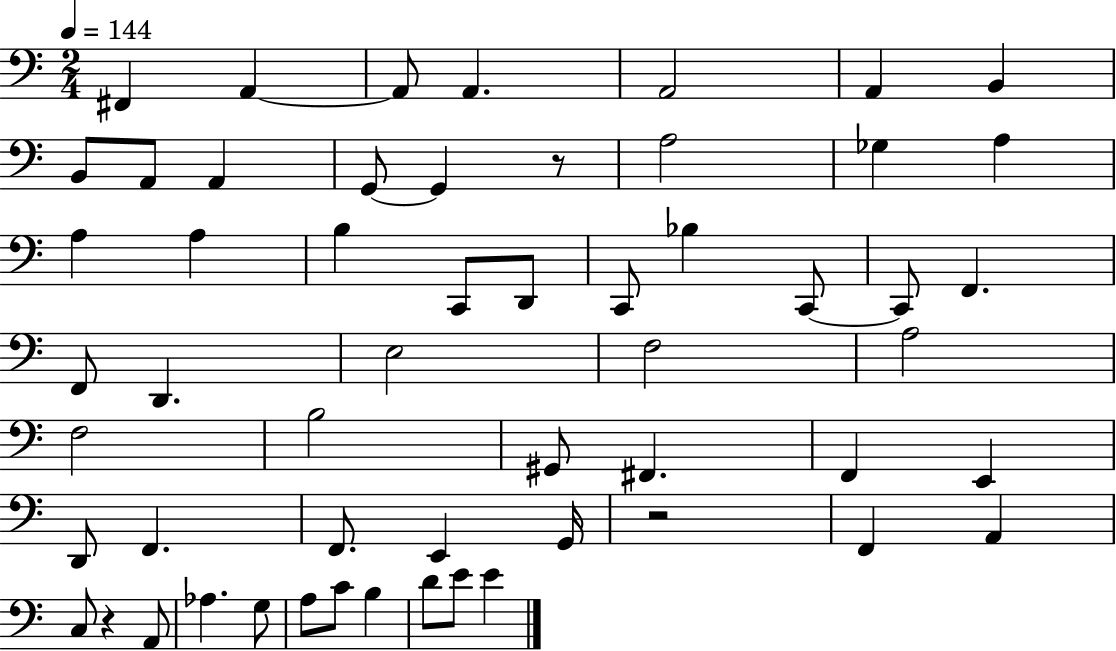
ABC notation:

X:1
T:
M:2/4
L:1/8
Q:1/4=144
K:C clef=bass
^F,,2 A,,2- | A,, A,,3 | A,,4 | A,,2 B,,2 |
B,, A,, A,,2 | G,,- G,,2 z | A,4 | _G,2 A,2 |
A,2 A,2 | B,2 C,, D,, | C,, _B,2 C,,- | C,, F,,3 |
F,, D,,3 | E,4 | F,4 | A,4 |
F,4 | B,4 | ^G,, ^F,,3 | F,,2 E,,2 |
D,, F,,3 | F,,3/2 E,,2 G,,/2 | z4 | F,,2 A,,2 |
C, z2 A,, | _A,3 G, | A, C B,2 | D E E2 |]